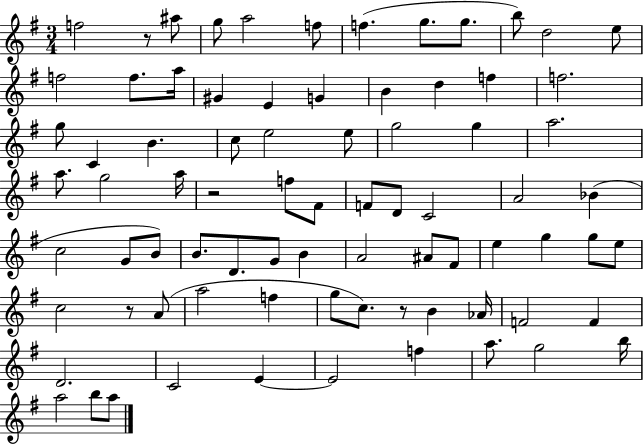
F5/h R/e A#5/e G5/e A5/h F5/e F5/q. G5/e. G5/e. B5/e D5/h E5/e F5/h F5/e. A5/s G#4/q E4/q G4/q B4/q D5/q F5/q F5/h. G5/e C4/q B4/q. C5/e E5/h E5/e G5/h G5/q A5/h. A5/e. G5/h A5/s R/h F5/e F#4/e F4/e D4/e C4/h A4/h Bb4/q C5/h G4/e B4/e B4/e. D4/e. G4/e B4/q A4/h A#4/e F#4/e E5/q G5/q G5/e E5/e C5/h R/e A4/e A5/h F5/q G5/e C5/e. R/e B4/q Ab4/s F4/h F4/q D4/h. C4/h E4/q E4/h F5/q A5/e. G5/h B5/s A5/h B5/e A5/e